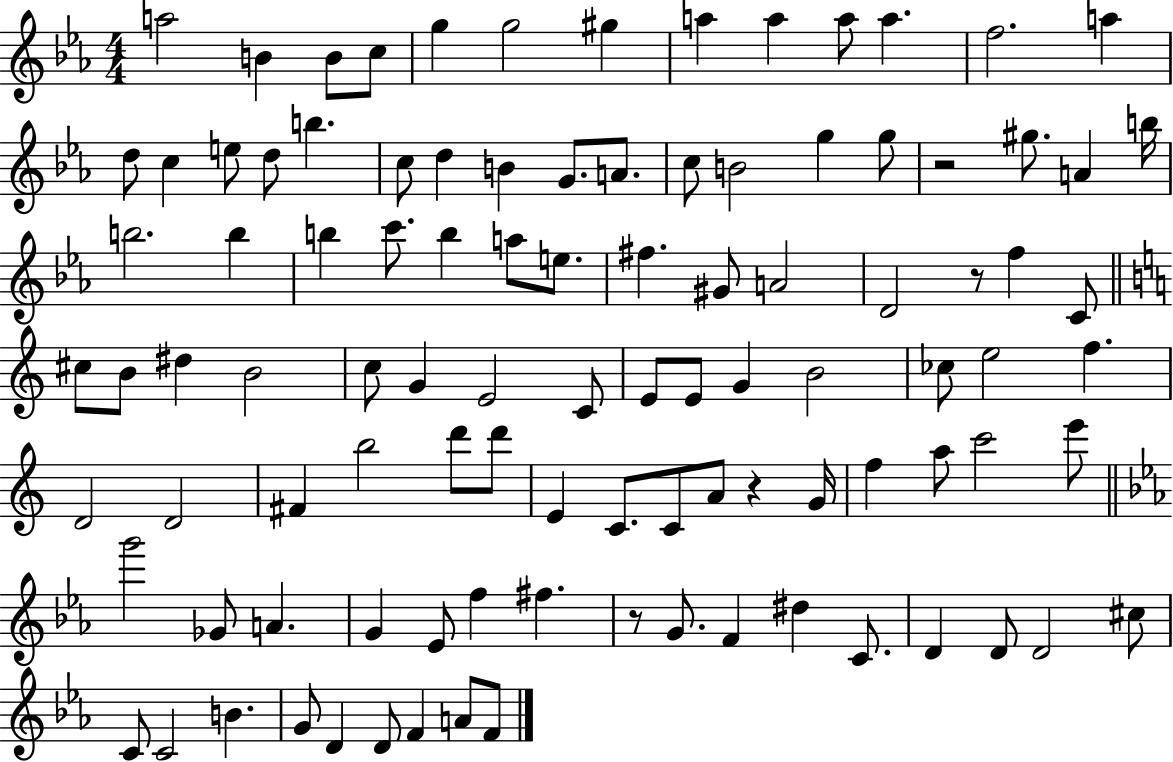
{
  \clef treble
  \numericTimeSignature
  \time 4/4
  \key ees \major
  a''2 b'4 b'8 c''8 | g''4 g''2 gis''4 | a''4 a''4 a''8 a''4. | f''2. a''4 | \break d''8 c''4 e''8 d''8 b''4. | c''8 d''4 b'4 g'8. a'8. | c''8 b'2 g''4 g''8 | r2 gis''8. a'4 b''16 | \break b''2. b''4 | b''4 c'''8. b''4 a''8 e''8. | fis''4. gis'8 a'2 | d'2 r8 f''4 c'8 | \break \bar "||" \break \key a \minor cis''8 b'8 dis''4 b'2 | c''8 g'4 e'2 c'8 | e'8 e'8 g'4 b'2 | ces''8 e''2 f''4. | \break d'2 d'2 | fis'4 b''2 d'''8 d'''8 | e'4 c'8. c'8 a'8 r4 g'16 | f''4 a''8 c'''2 e'''8 | \break \bar "||" \break \key ees \major g'''2 ges'8 a'4. | g'4 ees'8 f''4 fis''4. | r8 g'8. f'4 dis''4 c'8. | d'4 d'8 d'2 cis''8 | \break c'8 c'2 b'4. | g'8 d'4 d'8 f'4 a'8 f'8 | \bar "|."
}